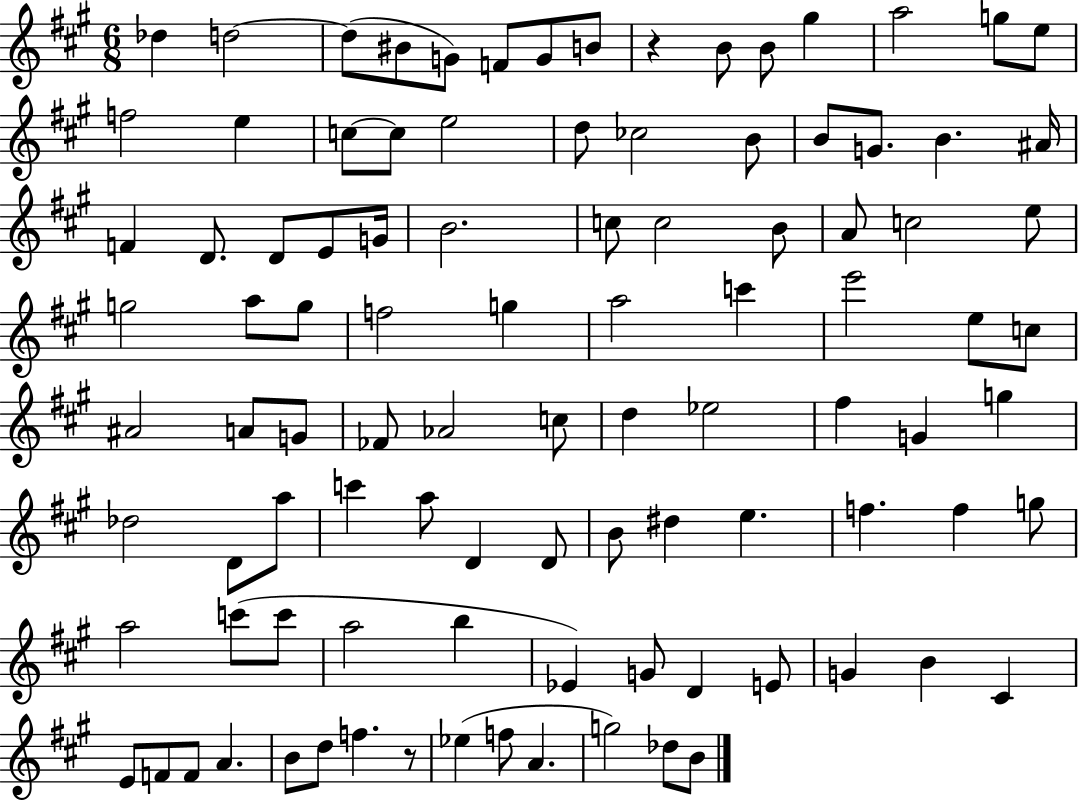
X:1
T:
M:6/8
L:1/8
K:A
_d2 =d4- | (d ^B =G) =F =G =B | z2 B B g2 | a4 =g e |
=f4 e2 | =c- =c e4 | d _c4 B | B =G3/2 B3 ^A/2 |
=F2 D3/2 D E =G/2 | B6 | =c =c4 B | A =c4 e |
=g4 a =g | =f4 =g2 | a4 =c'2 | e'4 e =c |
^A4 =A =G | _F _A4 =c | d2 _e4 | f2 =G2 =g2 |
_d4 =D a | =c'2 a D2 D | B ^d2 e3 | =f3 =f2 =g |
a4 (=c' =c' | a4 b2 | _E2) =G D2 =E | =G2 B2 C2 |
E =F =F A3 | B d =f3 z | (_e2 =f A3 | =g4) _d B |]